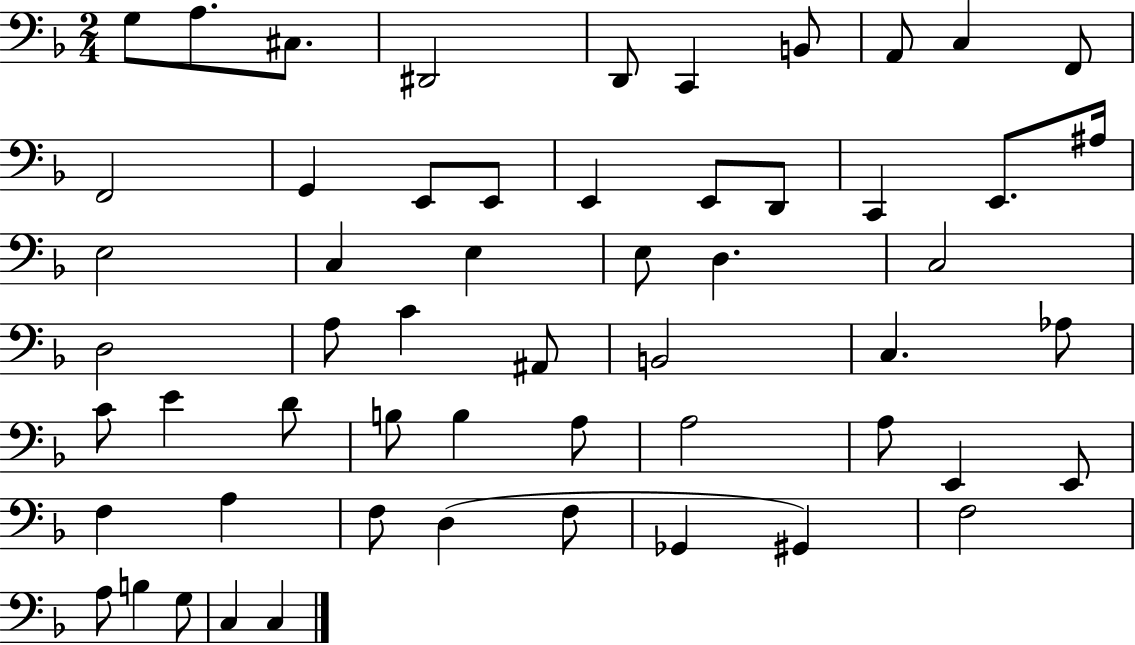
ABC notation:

X:1
T:
M:2/4
L:1/8
K:F clef=bass
G, A,3/2 ^C,3/2 | ^D,,4 | D,, C,,2 =B,, | A,, C,2 F,, |
F,,4 | G,,2 E,, E,, | E,,2 E,, D,, | C,,2 E,,3/2 ^A,/2 |
E,4 | C,2 E,2 | E, D,3 | C,4 |
D,4 | A, C2 ^A,, | =B,,4 | C,3 _A, |
C E2 D | =B, =B,2 A, | A,4 | A, E,,2 E,, |
F,2 A,2 | F, (D,2 F, | _G,,2 ^G,,2) | F,4 |
A, =B,2 G, | C,2 C,2 |]